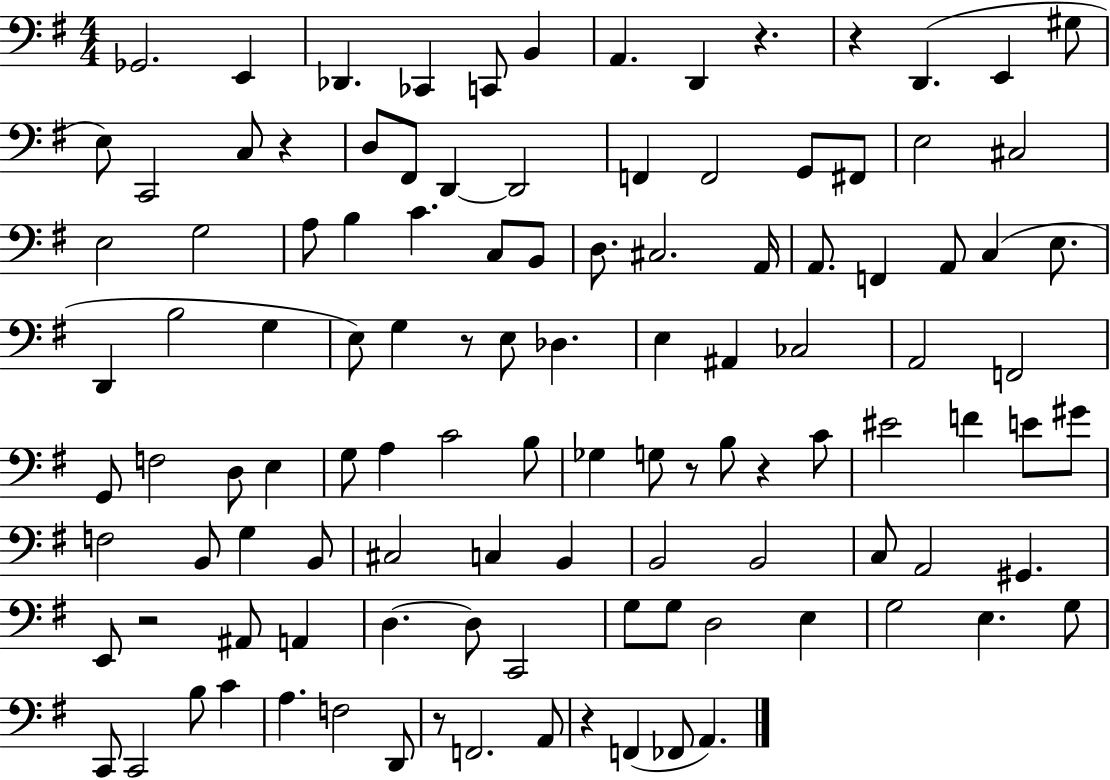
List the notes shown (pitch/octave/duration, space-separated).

Gb2/h. E2/q Db2/q. Cb2/q C2/e B2/q A2/q. D2/q R/q. R/q D2/q. E2/q G#3/e E3/e C2/h C3/e R/q D3/e F#2/e D2/q D2/h F2/q F2/h G2/e F#2/e E3/h C#3/h E3/h G3/h A3/e B3/q C4/q. C3/e B2/e D3/e. C#3/h. A2/s A2/e. F2/q A2/e C3/q E3/e. D2/q B3/h G3/q E3/e G3/q R/e E3/e Db3/q. E3/q A#2/q Cb3/h A2/h F2/h G2/e F3/h D3/e E3/q G3/e A3/q C4/h B3/e Gb3/q G3/e R/e B3/e R/q C4/e E#4/h F4/q E4/e G#4/e F3/h B2/e G3/q B2/e C#3/h C3/q B2/q B2/h B2/h C3/e A2/h G#2/q. E2/e R/h A#2/e A2/q D3/q. D3/e C2/h G3/e G3/e D3/h E3/q G3/h E3/q. G3/e C2/e C2/h B3/e C4/q A3/q. F3/h D2/e R/e F2/h. A2/e R/q F2/q Fb2/e A2/q.